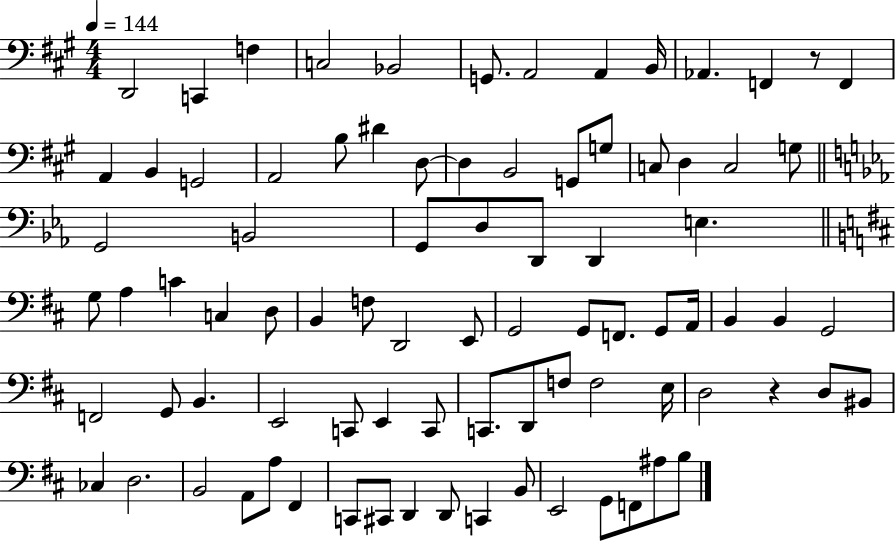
X:1
T:
M:4/4
L:1/8
Q:1/4=144
K:A clef=bass
D,,4 =C,,2 =F,2 | =C,4 _B,,4 | =G,,3/2 A,,4 A,,2 B,,/2 | _A,,3 =F,,2 z =F,,2 |
A,,2 B,,2 =G,,4 | A,,4 B, ^D2 =D,- | D,2 B,,4 =G,, =G, | =C, D,2 =C,4 =G, ||
K:Cm clef=bass
G,,4 =B,,4 | G,, D, D,, D,,2 =E,3 ||
K:D clef=bass
G, A,2 =C2 =C,2 D, | B,,2 =F, D,,4 E,, | G,,4 G,, =F,,3/2 G,, A,,/2 | B,,2 B,,2 G,,4 |
=F,,4 G,, B,,3 | E,,4 =C,, E,,2 =C,, | =C,,3/2 D,, =F, =F,4 E,/2 | D,4 z2 D, ^B,, |
_C,2 D,6 | B,,4 A,, A, F,,2 | =C,, ^C,, D,,2 D,, =C,,2 B,, | E,,4 G,, =F,, ^A, B, |]